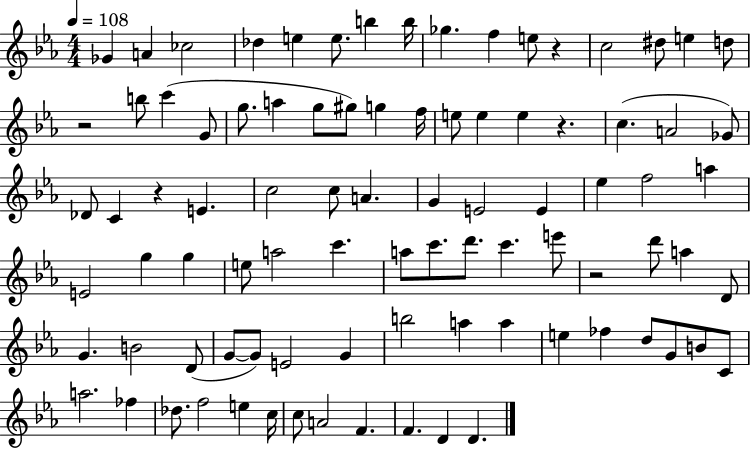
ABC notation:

X:1
T:
M:4/4
L:1/8
Q:1/4=108
K:Eb
_G2 =A2 _c4 | _d2 =e2 =e3/2 =b2 =b/2 | _g3 f2 =e z2 | c4 ^d =e2 =d |
z4 =b (c'2 G | g3/2 =a2 g ^g) =g2 f/2 | =e =e2 =e2 z3 | (c3 =A4 _G) |
_D C2 z2 =E3 | c4 c =A3 | G2 =E4 =E2 | e2 f4 =a2 |
=E4 g2 g2 | =e =a4 c'3 | =a c'3/2 d'3/2 c'3 =e' | z4 d' =a2 D |
G3 =B4 (D | G- G) =E4 G2 | =b4 =a2 =a2 | =e2 _f2 d G =B C |
=a6 _f2 | _d3/2 f4 =e2 c/2 | c =A4 F3 | F3 D2 D3 |]